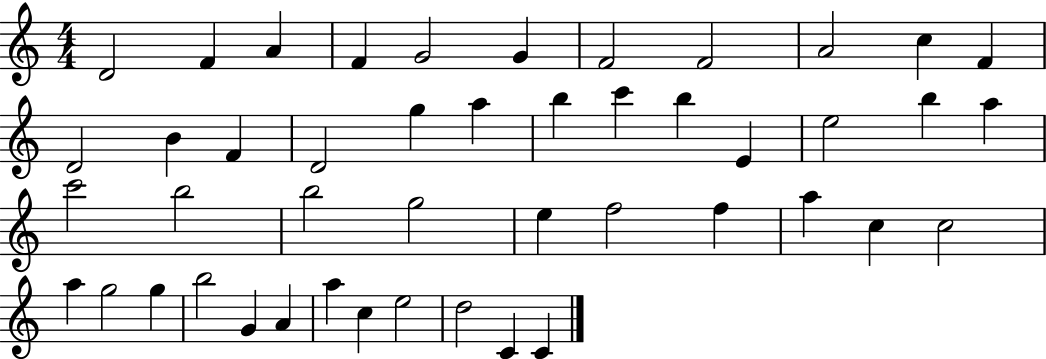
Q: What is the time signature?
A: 4/4